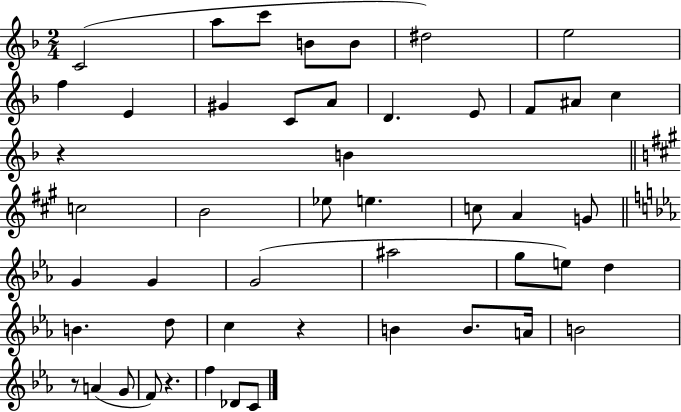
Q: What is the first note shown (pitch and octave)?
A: C4